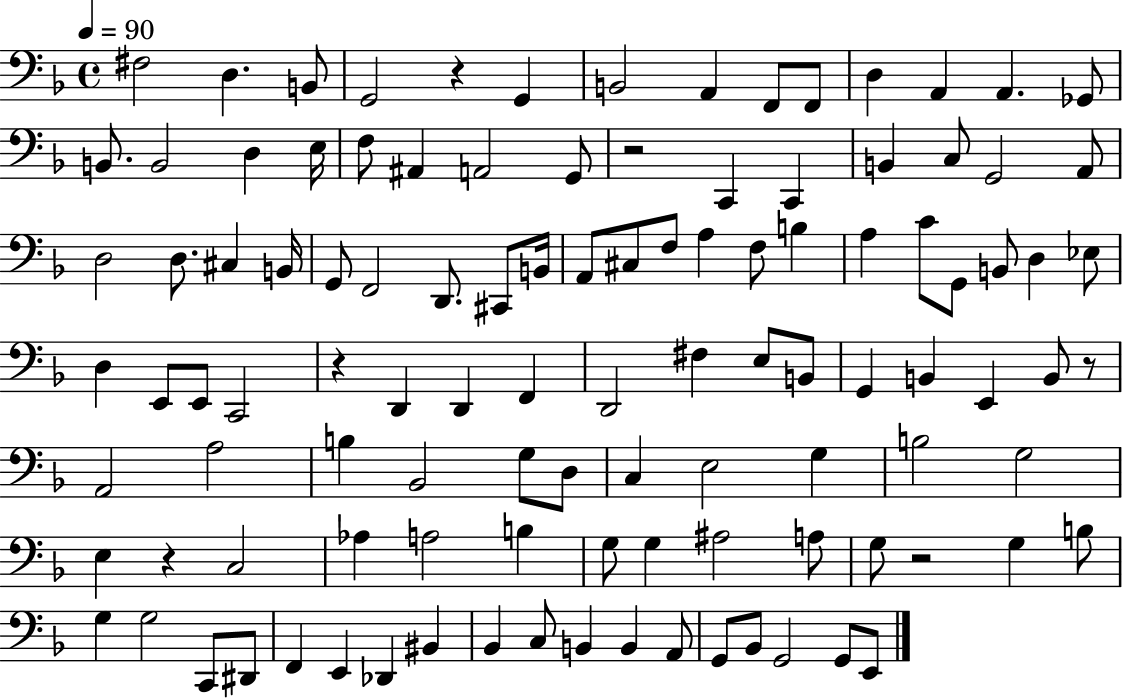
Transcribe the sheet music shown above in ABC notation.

X:1
T:
M:C
L:1/8
Q:1/4=90
K:F clef=bass
^F,4 D,3 =B,, | G,,4 z2 G,,2 | =B,,4 A,,2 F,, F,, | D,2 A,,2 A,,3 _G,, |
=B,,3/2 =B,,4 D,2 E,/2 | F, ^A,,2 =A,,4 G,, | z4 C,,2 C,,2 | =B,,2 C, G,,4 A,, |
D,4 D,3/2 ^C,2 =B,,/2 | G,, F,,4 D,,3/2 ^C,, =B,,/2 | A,, ^C, F, A,2 F, =B,2 | A,2 C G,, =B,, D,2 _E, |
D,2 E,, E,, C,,4 | z2 D,,2 D,,2 F,,2 | D,,4 ^F,2 E, =B,, | G,,2 =B,,2 E,,2 =B,, z |
A,,4 A,4 | =B,2 _B,,4 G, D, | C,2 E,4 G,2 | =B,4 G,4 |
E,2 z2 C,4 | _A,2 =A,4 =B,2 | G, G,2 ^A,4 =A, | G, z4 G,2 =B, |
G,2 G,4 C,, ^D,, | F,,2 E,,2 _D,,2 ^B,,2 | B,,2 C, =B,,2 =B,,2 A,, | G,, B,, G,,4 G,, E,, |]